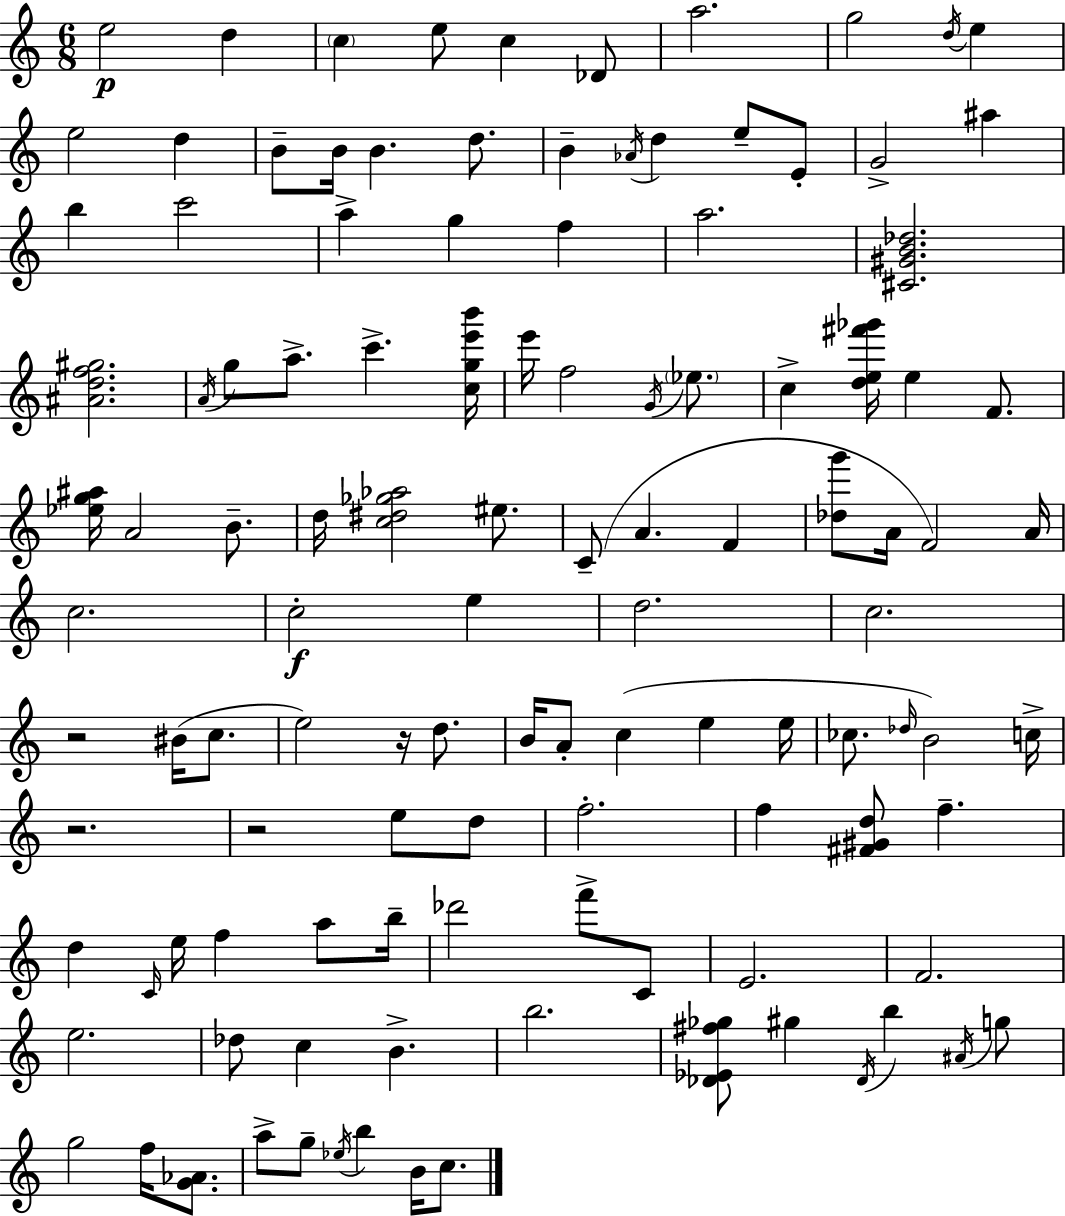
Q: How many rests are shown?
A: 4